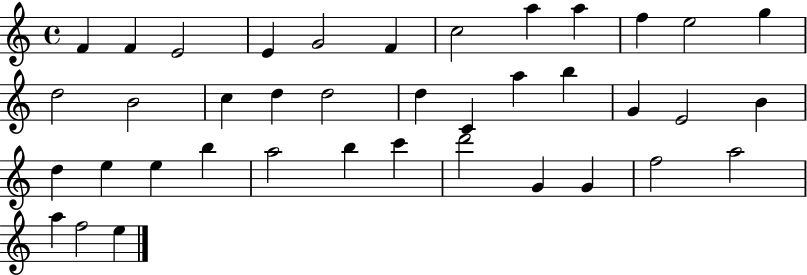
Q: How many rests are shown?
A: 0